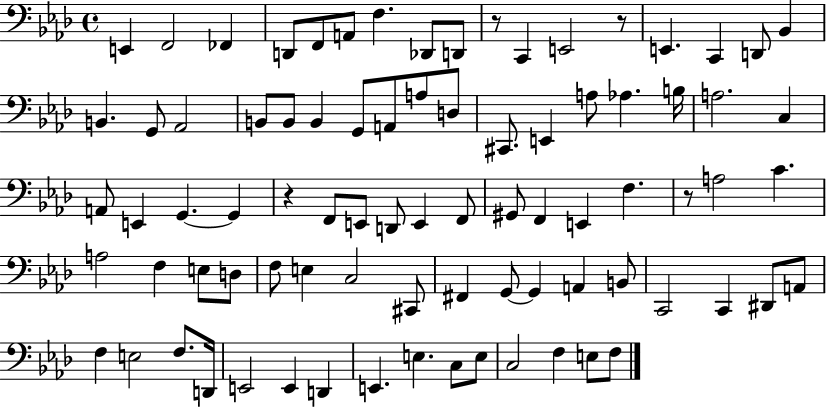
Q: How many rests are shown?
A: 4